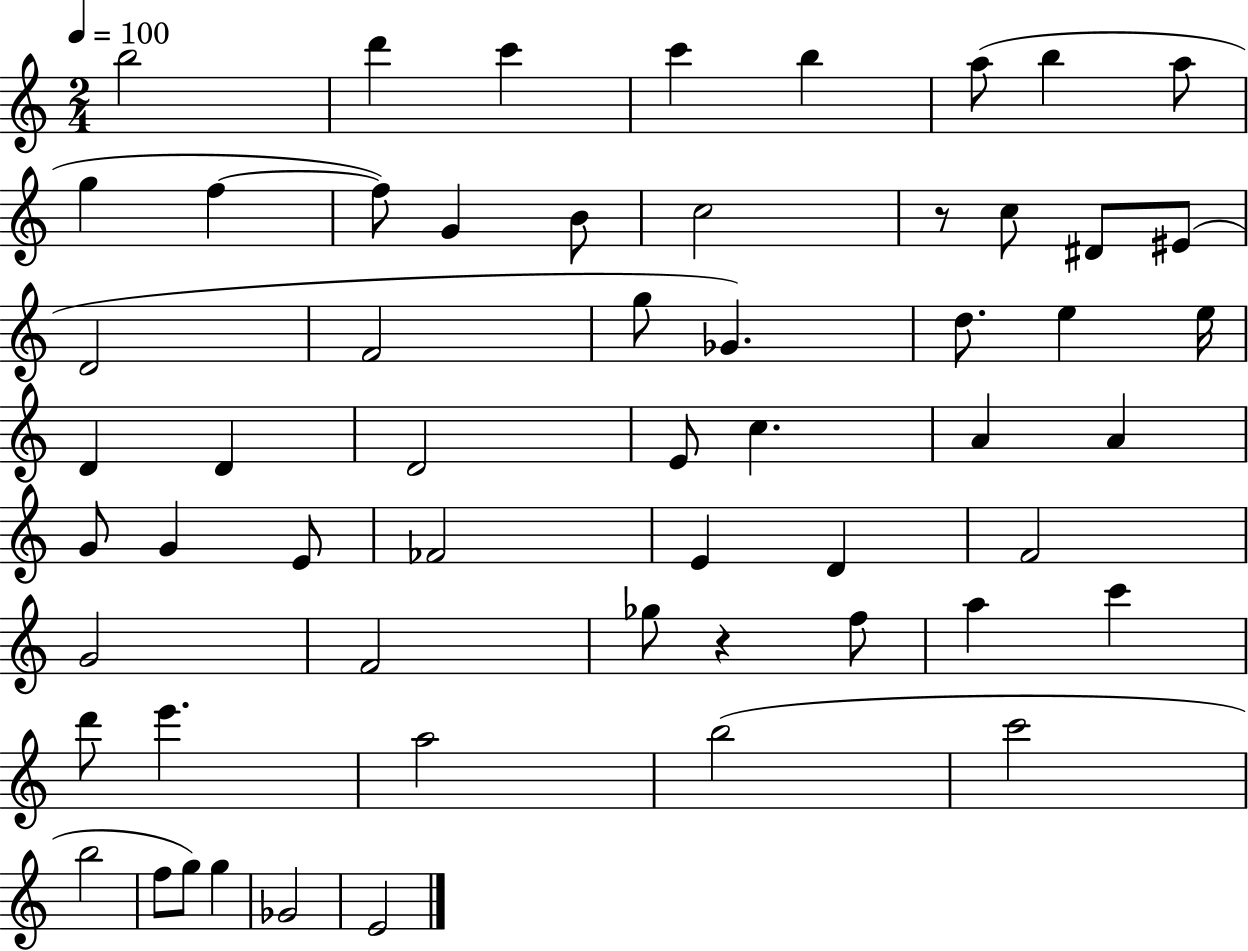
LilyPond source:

{
  \clef treble
  \numericTimeSignature
  \time 2/4
  \key c \major
  \tempo 4 = 100
  b''2 | d'''4 c'''4 | c'''4 b''4 | a''8( b''4 a''8 | \break g''4 f''4~ | f''8) g'4 b'8 | c''2 | r8 c''8 dis'8 eis'8( | \break d'2 | f'2 | g''8 ges'4.) | d''8. e''4 e''16 | \break d'4 d'4 | d'2 | e'8 c''4. | a'4 a'4 | \break g'8 g'4 e'8 | fes'2 | e'4 d'4 | f'2 | \break g'2 | f'2 | ges''8 r4 f''8 | a''4 c'''4 | \break d'''8 e'''4. | a''2 | b''2( | c'''2 | \break b''2 | f''8 g''8) g''4 | ges'2 | e'2 | \break \bar "|."
}